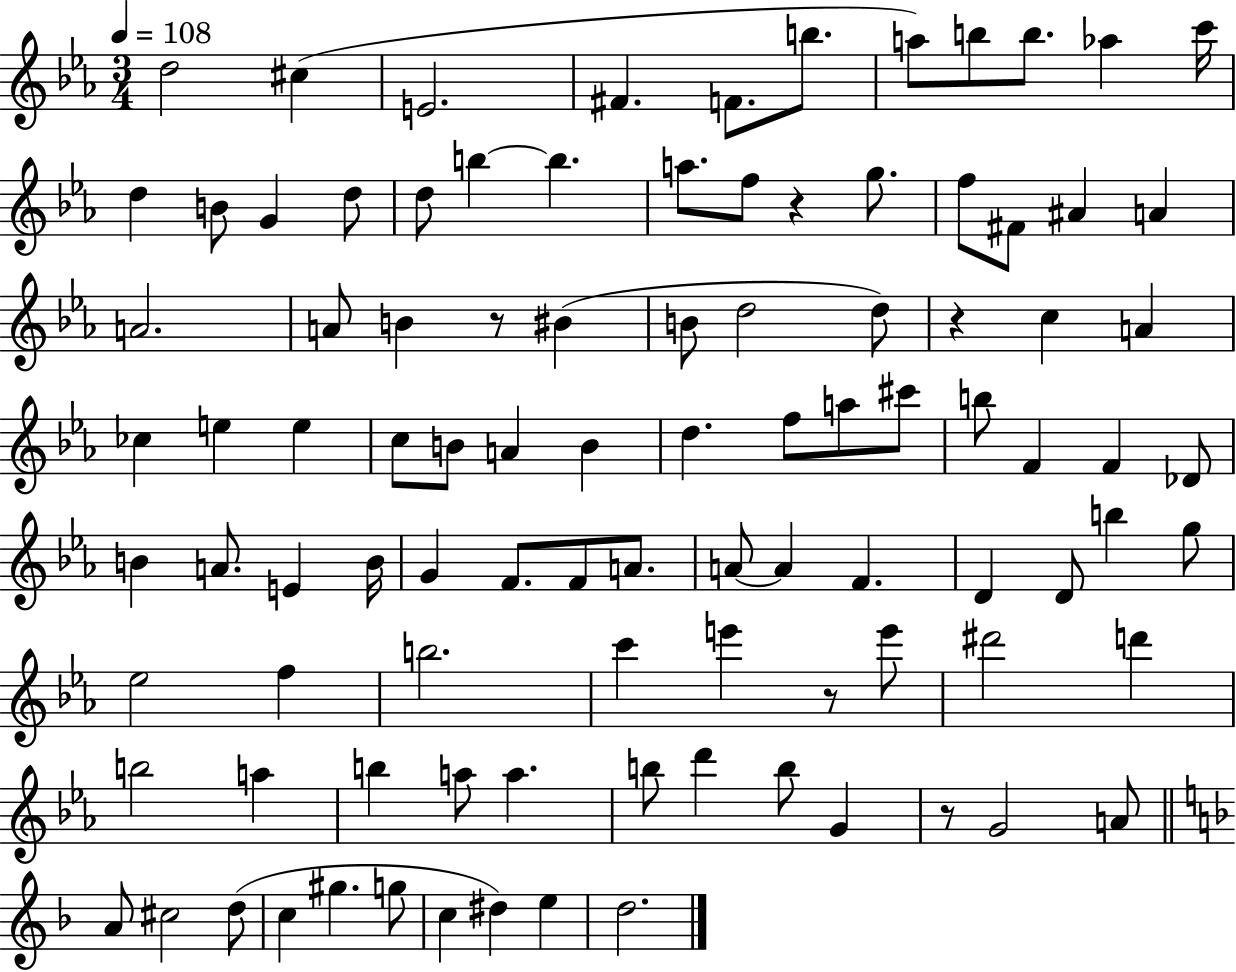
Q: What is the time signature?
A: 3/4